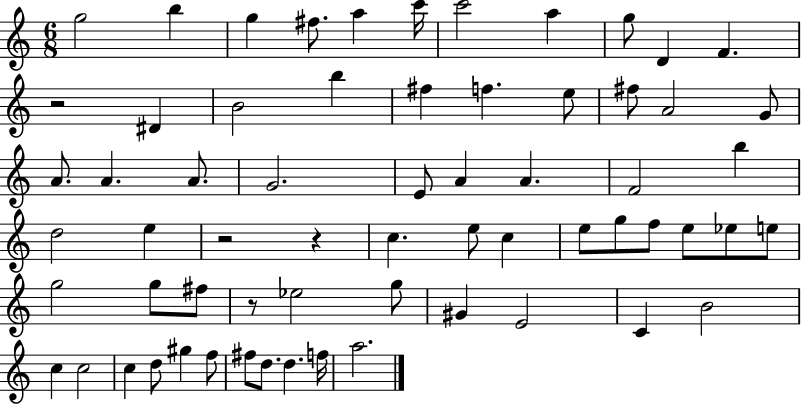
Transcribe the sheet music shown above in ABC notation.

X:1
T:
M:6/8
L:1/8
K:C
g4 b2 | g2 ^f3/2 a2 c'/2 | c'4 a2 | g D2 F3 |
z4 ^D2 | B4 b2 | ^f2 =f3 e | ^f A4 G |
A3/2 A3 A3/2 | G6 | E A2 A3 | F4 b2 |
d4 e2 | z4 z2 | c3 e c2 | e g f e _e =e |
g4 g ^f | z _e4 g | ^G2 E4 | C2 B4 |
c2 c4 | c2 d ^g2 f | ^f d3/2 d3 =f/2 | a6 |]